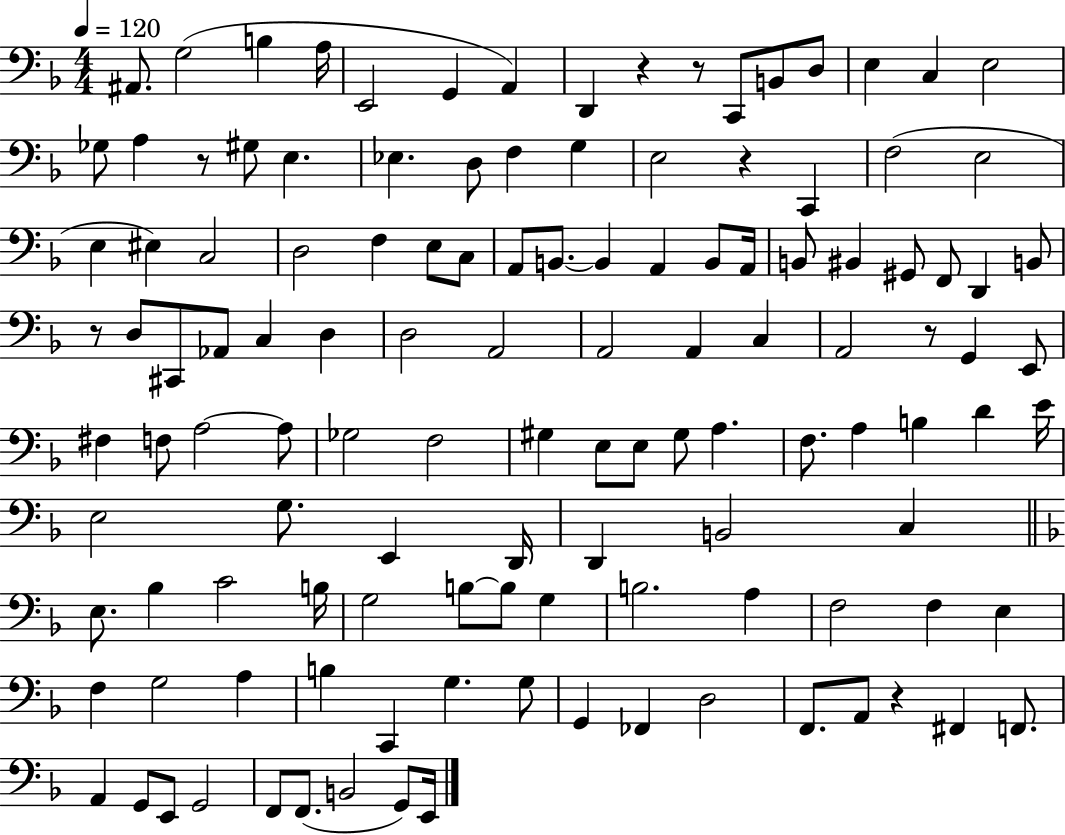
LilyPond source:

{
  \clef bass
  \numericTimeSignature
  \time 4/4
  \key f \major
  \tempo 4 = 120
  ais,8. g2( b4 a16 | e,2 g,4 a,4) | d,4 r4 r8 c,8 b,8 d8 | e4 c4 e2 | \break ges8 a4 r8 gis8 e4. | ees4. d8 f4 g4 | e2 r4 c,4 | f2( e2 | \break e4 eis4) c2 | d2 f4 e8 c8 | a,8 b,8.~ b,4 a,4 b,8 a,16 | b,8 bis,4 gis,8 f,8 d,4 b,8 | \break r8 d8 cis,8 aes,8 c4 d4 | d2 a,2 | a,2 a,4 c4 | a,2 r8 g,4 e,8 | \break fis4 f8 a2~ a8 | ges2 f2 | gis4 e8 e8 gis8 a4. | f8. a4 b4 d'4 e'16 | \break e2 g8. e,4 d,16 | d,4 b,2 c4 | \bar "||" \break \key d \minor e8. bes4 c'2 b16 | g2 b8~ b8 g4 | b2. a4 | f2 f4 e4 | \break f4 g2 a4 | b4 c,4 g4. g8 | g,4 fes,4 d2 | f,8. a,8 r4 fis,4 f,8. | \break a,4 g,8 e,8 g,2 | f,8 f,8.( b,2 g,8) e,16 | \bar "|."
}